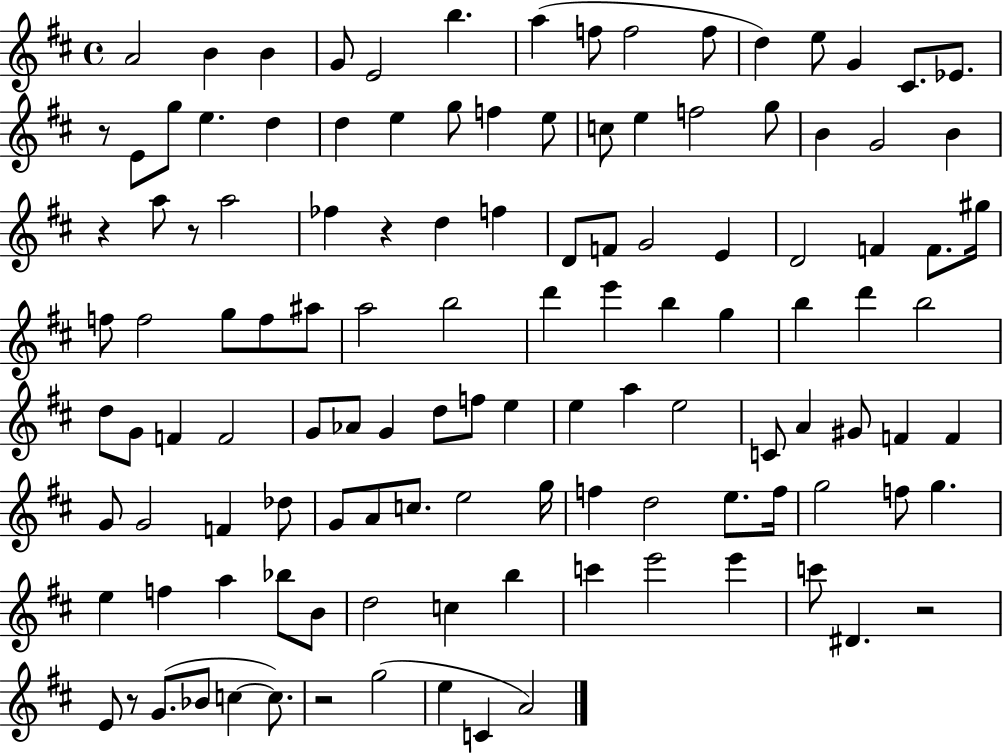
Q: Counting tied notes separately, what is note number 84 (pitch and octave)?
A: E5